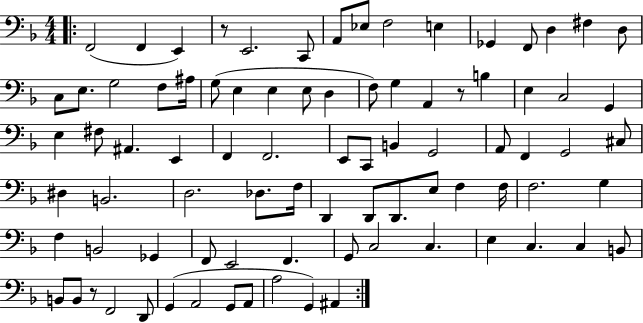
F2/h F2/q E2/q R/e E2/h. C2/e A2/e Eb3/e F3/h E3/q Gb2/q F2/e D3/q F#3/q D3/e C3/e E3/e. G3/h F3/e A#3/s G3/e E3/q E3/q E3/e D3/q F3/e G3/q A2/q R/e B3/q E3/q C3/h G2/q E3/q F#3/e A#2/q. E2/q F2/q F2/h. E2/e C2/e B2/q G2/h A2/e F2/q G2/h C#3/e D#3/q B2/h. D3/h. Db3/e. F3/s D2/q D2/e D2/e. E3/e F3/q F3/s F3/h. G3/q F3/q B2/h Gb2/q F2/e E2/h F2/q. G2/e C3/h C3/q. E3/q C3/q. C3/q B2/e B2/e B2/e R/e F2/h D2/e G2/q A2/h G2/e A2/e A3/h G2/q A#2/q